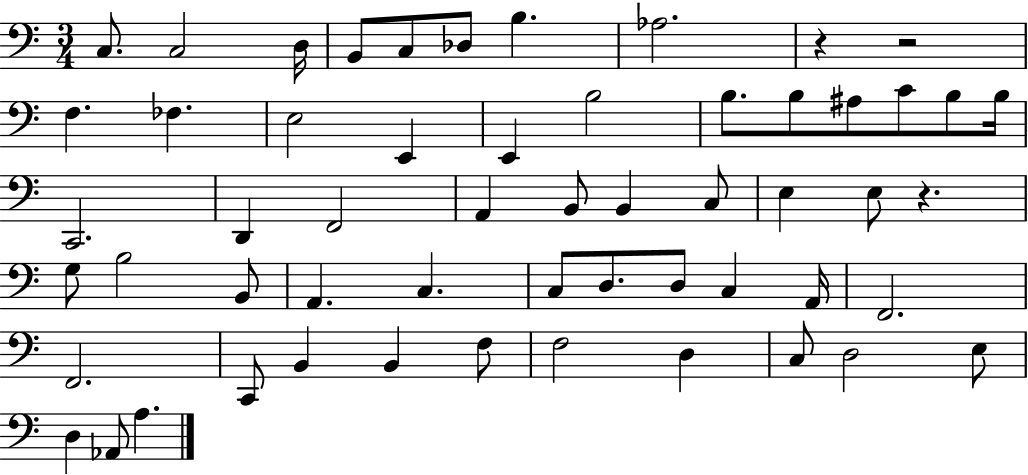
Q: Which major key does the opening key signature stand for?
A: C major